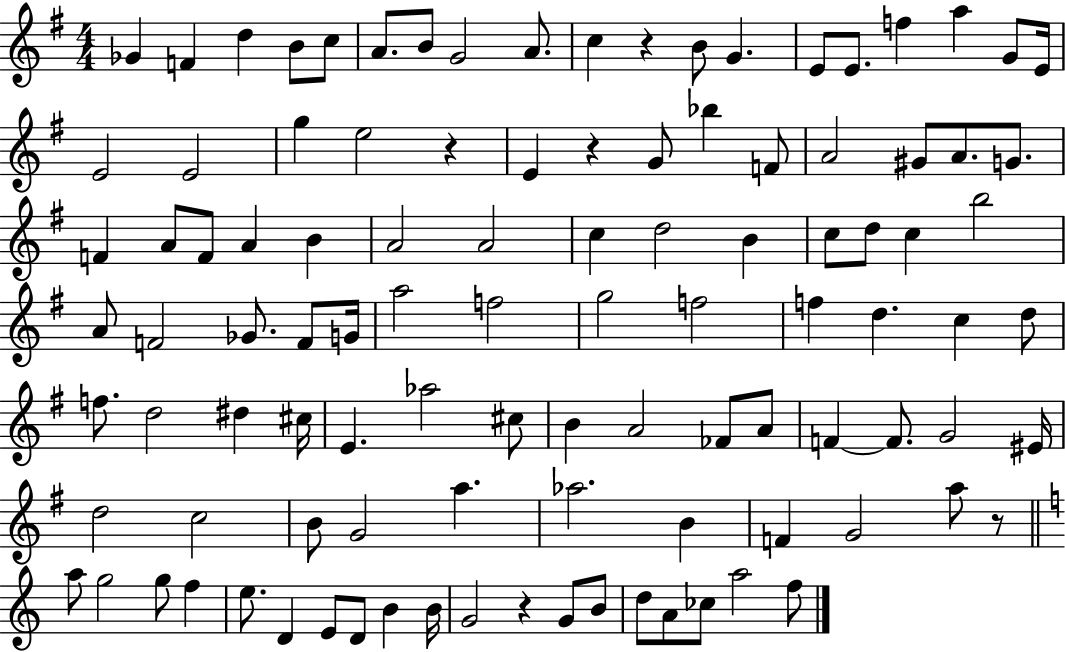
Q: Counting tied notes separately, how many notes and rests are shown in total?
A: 105